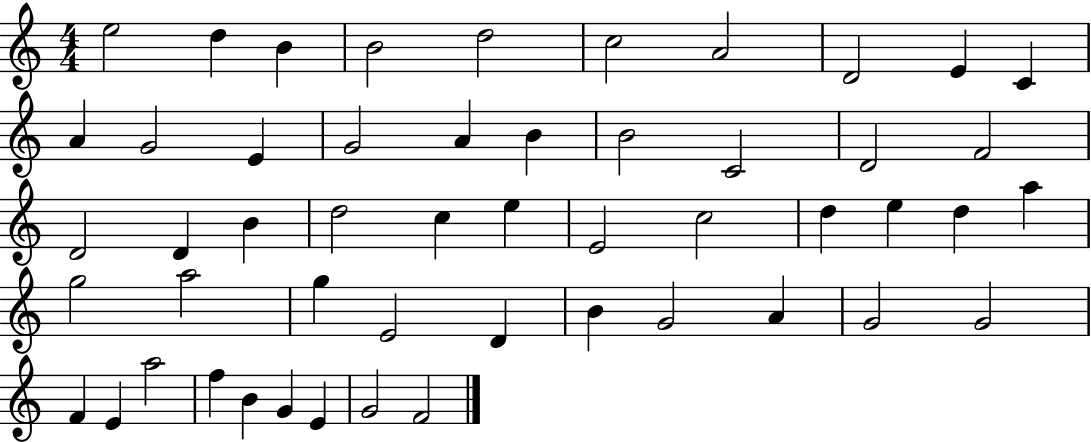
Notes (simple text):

E5/h D5/q B4/q B4/h D5/h C5/h A4/h D4/h E4/q C4/q A4/q G4/h E4/q G4/h A4/q B4/q B4/h C4/h D4/h F4/h D4/h D4/q B4/q D5/h C5/q E5/q E4/h C5/h D5/q E5/q D5/q A5/q G5/h A5/h G5/q E4/h D4/q B4/q G4/h A4/q G4/h G4/h F4/q E4/q A5/h F5/q B4/q G4/q E4/q G4/h F4/h